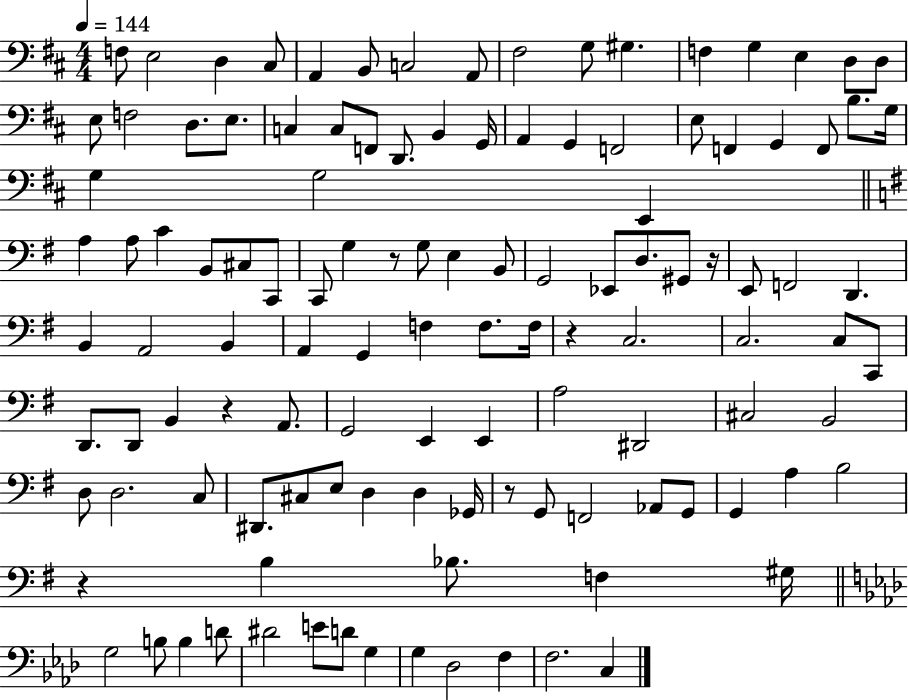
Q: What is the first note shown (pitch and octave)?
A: F3